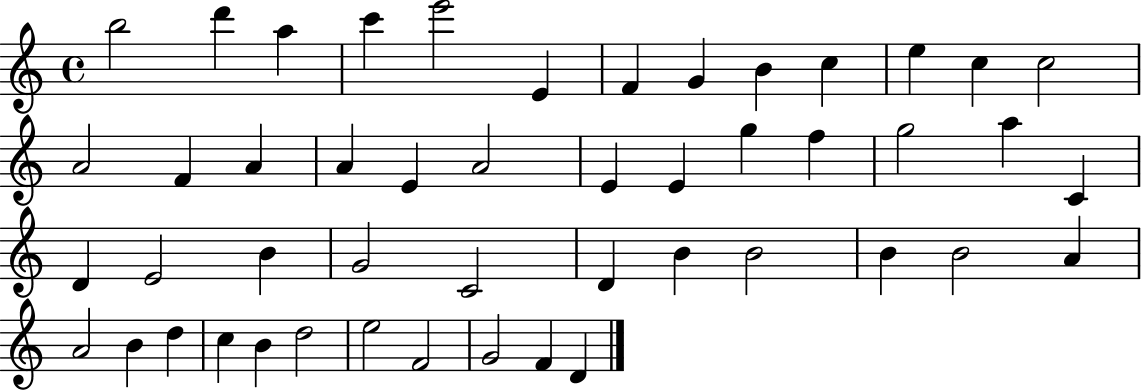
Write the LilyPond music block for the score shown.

{
  \clef treble
  \time 4/4
  \defaultTimeSignature
  \key c \major
  b''2 d'''4 a''4 | c'''4 e'''2 e'4 | f'4 g'4 b'4 c''4 | e''4 c''4 c''2 | \break a'2 f'4 a'4 | a'4 e'4 a'2 | e'4 e'4 g''4 f''4 | g''2 a''4 c'4 | \break d'4 e'2 b'4 | g'2 c'2 | d'4 b'4 b'2 | b'4 b'2 a'4 | \break a'2 b'4 d''4 | c''4 b'4 d''2 | e''2 f'2 | g'2 f'4 d'4 | \break \bar "|."
}